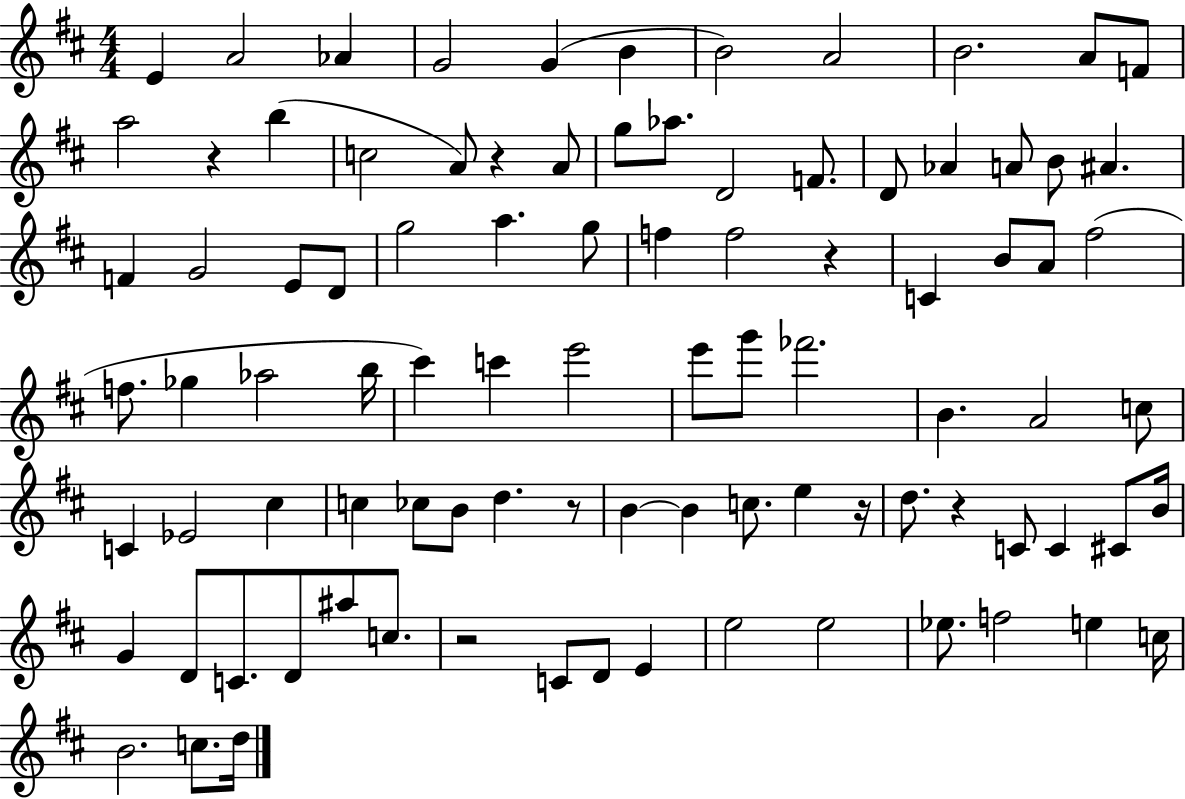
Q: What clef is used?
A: treble